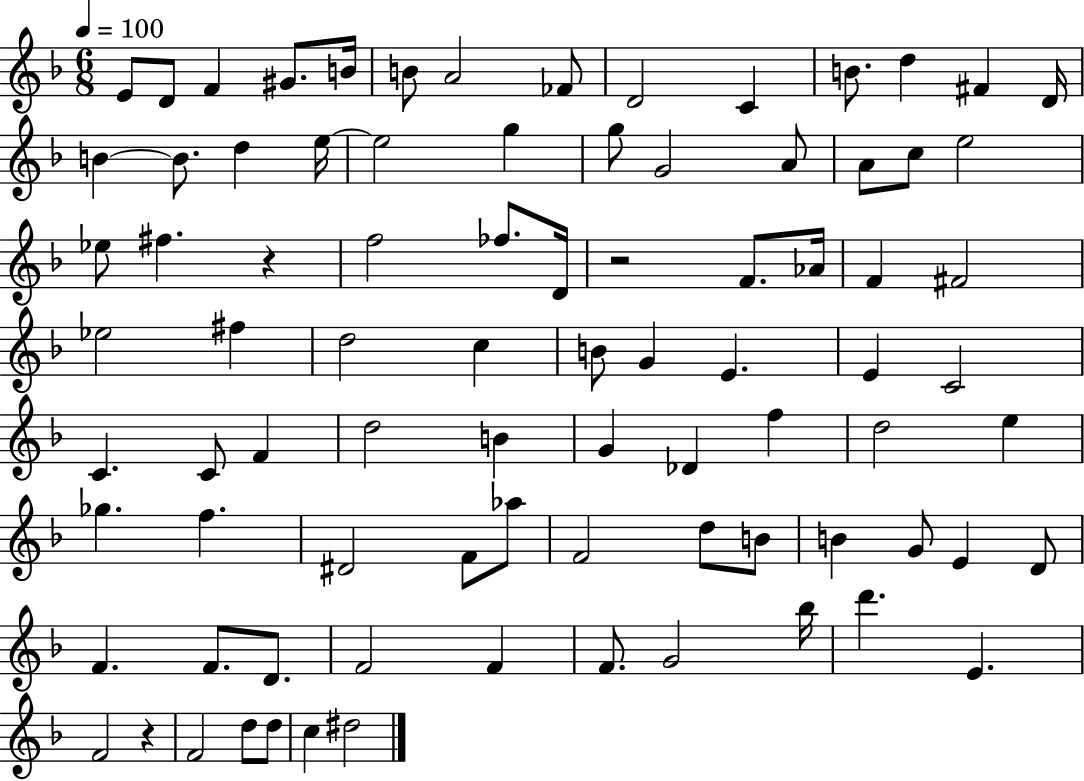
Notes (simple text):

E4/e D4/e F4/q G#4/e. B4/s B4/e A4/h Fb4/e D4/h C4/q B4/e. D5/q F#4/q D4/s B4/q B4/e. D5/q E5/s E5/h G5/q G5/e G4/h A4/e A4/e C5/e E5/h Eb5/e F#5/q. R/q F5/h Fb5/e. D4/s R/h F4/e. Ab4/s F4/q F#4/h Eb5/h F#5/q D5/h C5/q B4/e G4/q E4/q. E4/q C4/h C4/q. C4/e F4/q D5/h B4/q G4/q Db4/q F5/q D5/h E5/q Gb5/q. F5/q. D#4/h F4/e Ab5/e F4/h D5/e B4/e B4/q G4/e E4/q D4/e F4/q. F4/e. D4/e. F4/h F4/q F4/e. G4/h Bb5/s D6/q. E4/q. F4/h R/q F4/h D5/e D5/e C5/q D#5/h